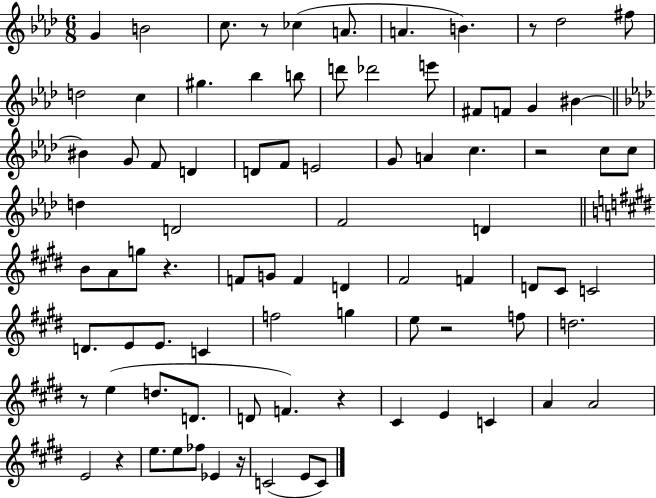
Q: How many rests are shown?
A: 9